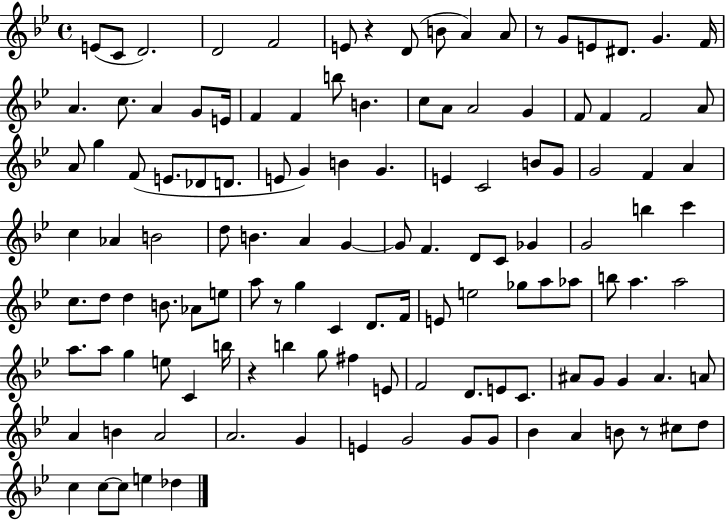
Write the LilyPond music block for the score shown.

{
  \clef treble
  \time 4/4
  \defaultTimeSignature
  \key bes \major
  e'8( c'8 d'2.) | d'2 f'2 | e'8 r4 d'8( b'8 a'4) a'8 | r8 g'8 e'8 dis'8. g'4. f'16 | \break a'4. c''8. a'4 g'8 e'16 | f'4 f'4 b''8 b'4. | c''8 a'8 a'2 g'4 | f'8 f'4 f'2 a'8 | \break a'8 g''4 f'8( e'8. des'8 d'8. | e'8 g'4) b'4 g'4. | e'4 c'2 b'8 g'8 | g'2 f'4 a'4 | \break c''4 aes'4 b'2 | d''8 b'4. a'4 g'4~ | g'8 f'4. d'8 c'8 ges'4 | g'2 b''4 c'''4 | \break c''8. d''8 d''4 b'8. aes'8 e''8 | a''8 r8 g''4 c'4 d'8. f'16 | e'8 e''2 ges''8 a''8 aes''8 | b''8 a''4. a''2 | \break a''8. a''8 g''4 e''8 c'4 b''16 | r4 b''4 g''8 fis''4 e'8 | f'2 d'8. e'8 c'8. | ais'8 g'8 g'4 ais'4. a'8 | \break a'4 b'4 a'2 | a'2. g'4 | e'4 g'2 g'8 g'8 | bes'4 a'4 b'8 r8 cis''8 d''8 | \break c''4 c''8~ c''8 e''4 des''4 | \bar "|."
}